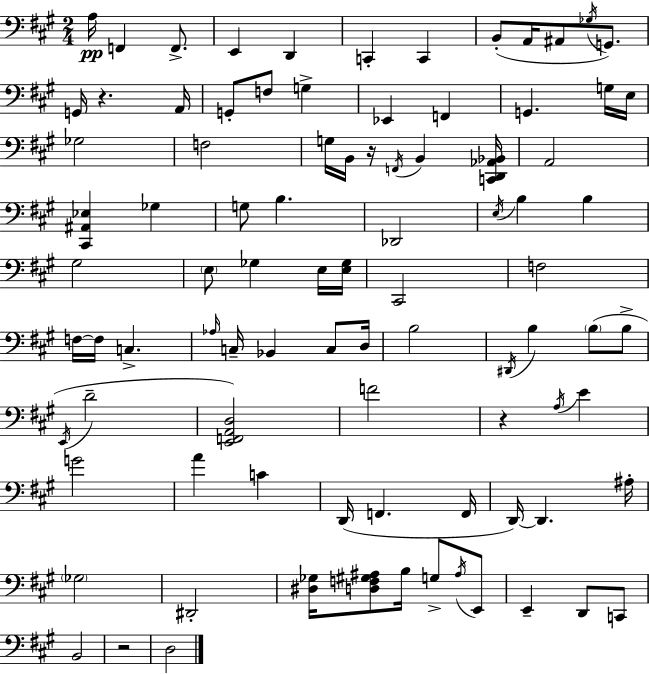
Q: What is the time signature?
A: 2/4